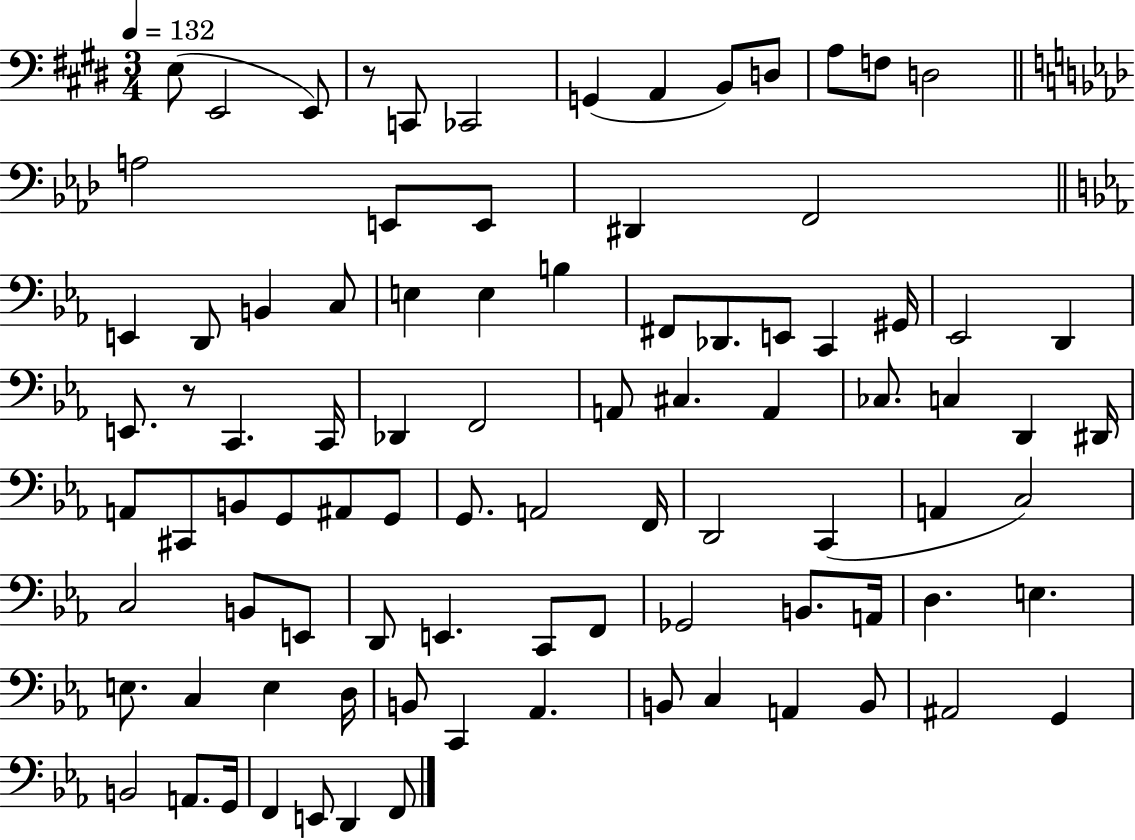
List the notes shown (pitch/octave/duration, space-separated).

E3/e E2/h E2/e R/e C2/e Cb2/h G2/q A2/q B2/e D3/e A3/e F3/e D3/h A3/h E2/e E2/e D#2/q F2/h E2/q D2/e B2/q C3/e E3/q E3/q B3/q F#2/e Db2/e. E2/e C2/q G#2/s Eb2/h D2/q E2/e. R/e C2/q. C2/s Db2/q F2/h A2/e C#3/q. A2/q Cb3/e. C3/q D2/q D#2/s A2/e C#2/e B2/e G2/e A#2/e G2/e G2/e. A2/h F2/s D2/h C2/q A2/q C3/h C3/h B2/e E2/e D2/e E2/q. C2/e F2/e Gb2/h B2/e. A2/s D3/q. E3/q. E3/e. C3/q E3/q D3/s B2/e C2/q Ab2/q. B2/e C3/q A2/q B2/e A#2/h G2/q B2/h A2/e. G2/s F2/q E2/e D2/q F2/e